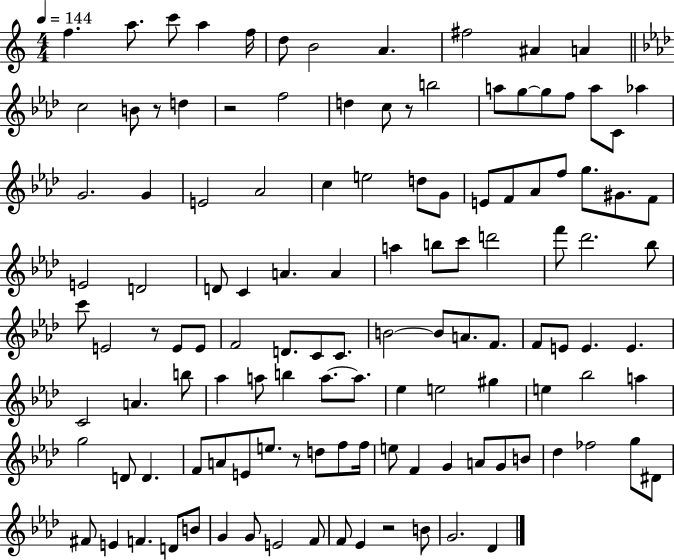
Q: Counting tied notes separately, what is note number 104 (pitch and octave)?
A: F#4